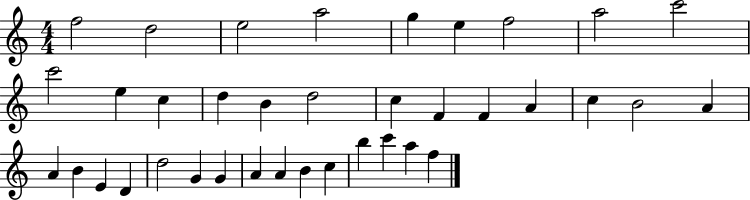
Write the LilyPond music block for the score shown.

{
  \clef treble
  \numericTimeSignature
  \time 4/4
  \key c \major
  f''2 d''2 | e''2 a''2 | g''4 e''4 f''2 | a''2 c'''2 | \break c'''2 e''4 c''4 | d''4 b'4 d''2 | c''4 f'4 f'4 a'4 | c''4 b'2 a'4 | \break a'4 b'4 e'4 d'4 | d''2 g'4 g'4 | a'4 a'4 b'4 c''4 | b''4 c'''4 a''4 f''4 | \break \bar "|."
}